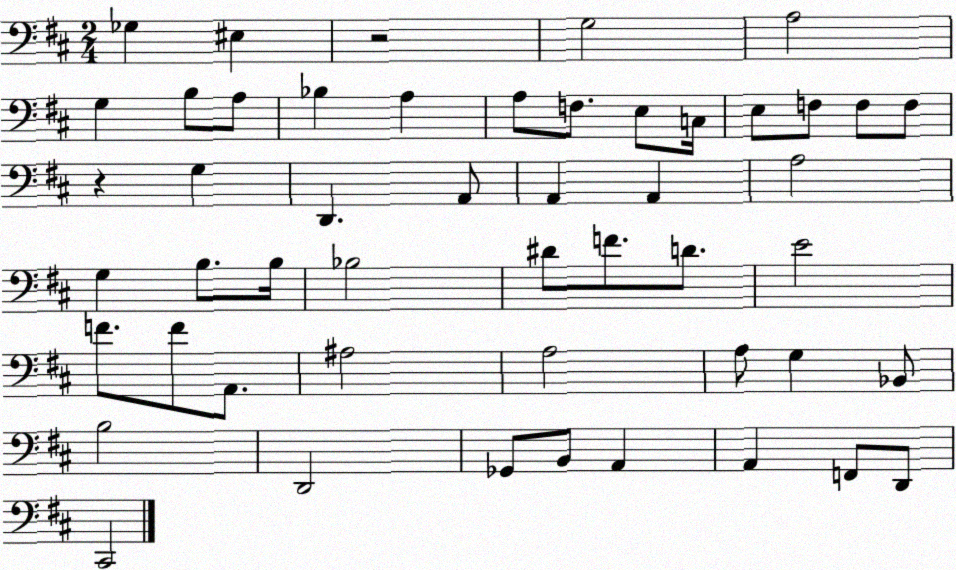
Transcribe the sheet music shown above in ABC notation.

X:1
T:
M:2/4
L:1/8
K:D clef=bass
_G,2 ^E,2 | z4 | G,4 | A,4 |
G,2 B, A, | _B,2 A,2 | A, =F,3/2 E, =C,/2 | E, =F, =F, =F, |
z2 G,2 | D,,3 A,, | A,,2 A,,2 | A,4 |
G,2 B,3/2 B,/2 | _B,4 | ^D =F3/2 =D3/2 | E4 |
=F3/2 =F A,,3/2 | ^A,4 | A,4 | A, G,2 _B,, |
B,4 | D,,4 | _G,, B,, A,,2 | A,,2 =F,, D,, |
C,,4 |]